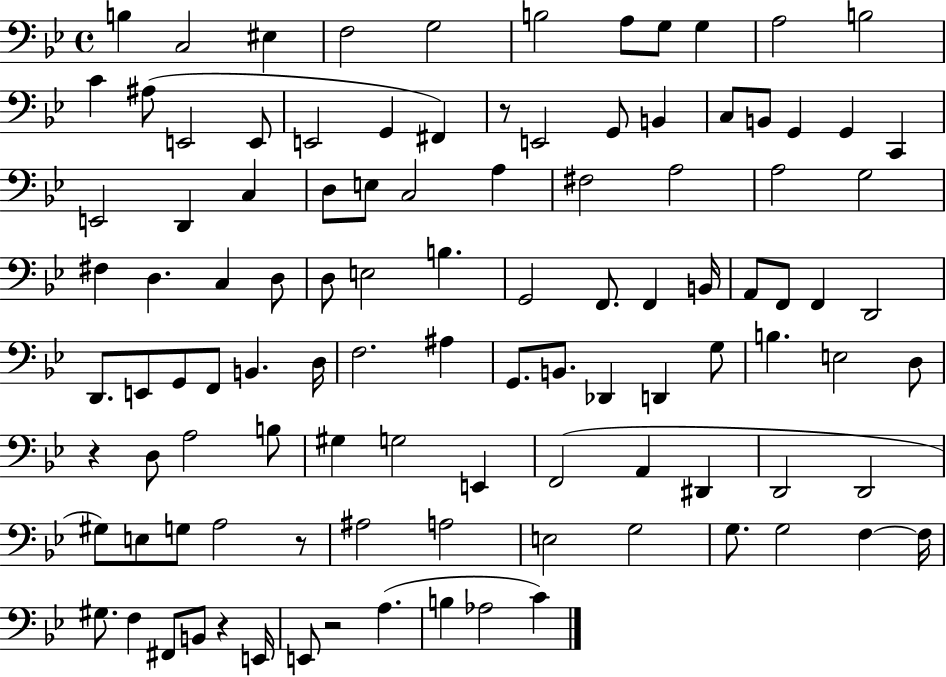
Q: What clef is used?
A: bass